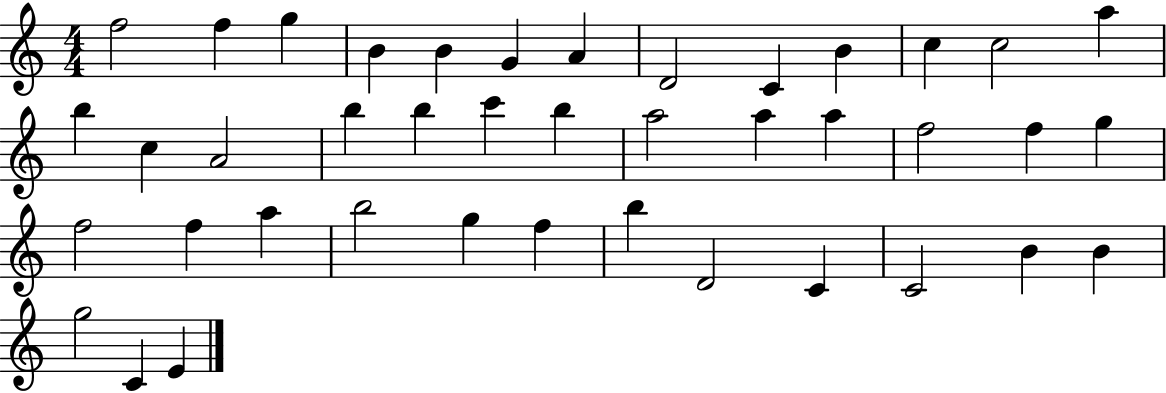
X:1
T:
M:4/4
L:1/8
K:C
f4 f2 g2 | B2 B2 G2 A2 | D4 C2 B2 | c2 c4 a2 |
b2 c2 A4 | b2 b2 c'2 b2 | a4 a2 a2 | f4 f2 g2 |
f4 f2 a2 | b4 g2 f2 | b2 D4 C2 | C4 B2 B2 |
g4 C2 E2 |]